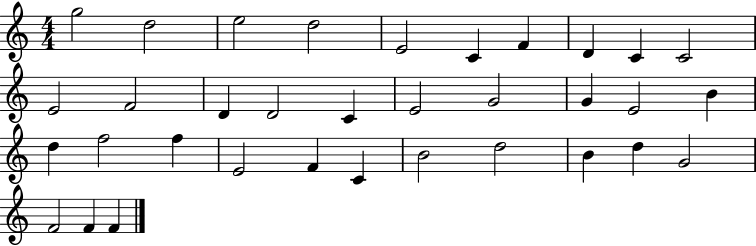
G5/h D5/h E5/h D5/h E4/h C4/q F4/q D4/q C4/q C4/h E4/h F4/h D4/q D4/h C4/q E4/h G4/h G4/q E4/h B4/q D5/q F5/h F5/q E4/h F4/q C4/q B4/h D5/h B4/q D5/q G4/h F4/h F4/q F4/q